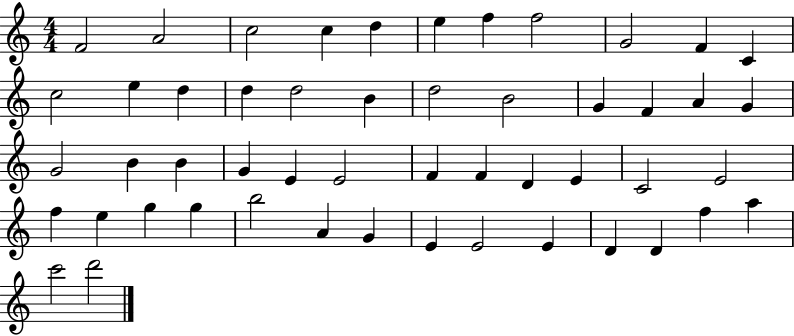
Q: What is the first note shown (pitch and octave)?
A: F4